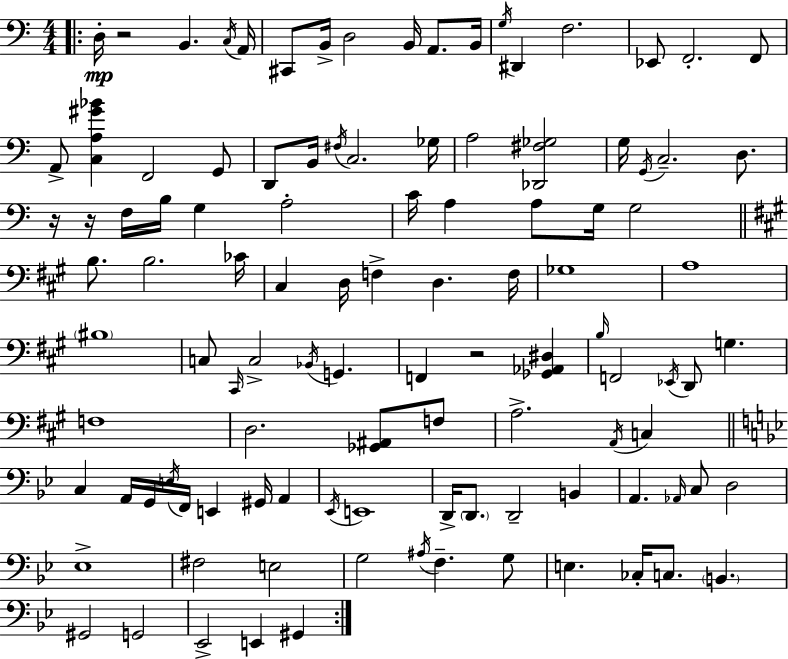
D3/s R/h B2/q. {C3/s} A2/s C#2/e B2/s D3/h B2/s A2/e. B2/s {G3/s} D#2/q F3/h. Eb2/e F2/h. F2/e A2/e [C3,A3,G#4,Bb4]/q F2/h G2/e D2/e B2/s {F#3/s} C3/h. Gb3/s A3/h [Db2,F#3,Gb3]/h G3/s {G2/s} C3/h. D3/e. R/s R/s F3/s B3/s G3/q A3/h C4/s A3/q A3/e G3/s G3/h B3/e. B3/h. Cb4/s C#3/q D3/s F3/q D3/q. F3/s Gb3/w A3/w B#3/w C3/e {C#2/s} C3/h {Bb2/s} G2/q. F2/q R/h [Gb2,Ab2,D#3]/q {B3/s} F2/h {Eb2/s} D2/e G3/q. F3/w D3/h. [Gb2,A#2]/e F3/e A3/h. {A2/s} C3/q C3/q A2/s G2/s {E3/s} F2/s E2/q G#2/s A2/q {Eb2/s} E2/w D2/s D2/e. D2/h B2/q A2/q. {Ab2/s} C3/e D3/h Eb3/w F#3/h E3/h G3/h {A#3/s} F3/q. G3/e E3/q. Cb3/s C3/e. B2/q. G#2/h G2/h Eb2/h E2/q G#2/q